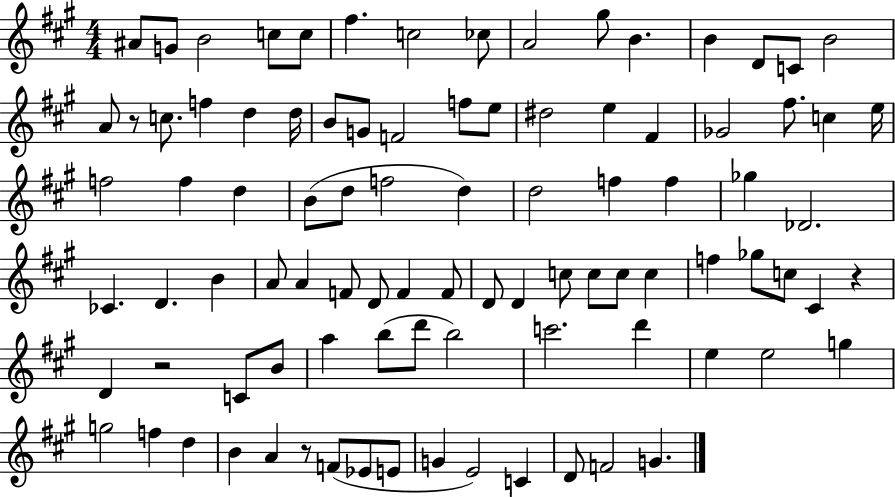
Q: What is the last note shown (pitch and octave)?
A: G4